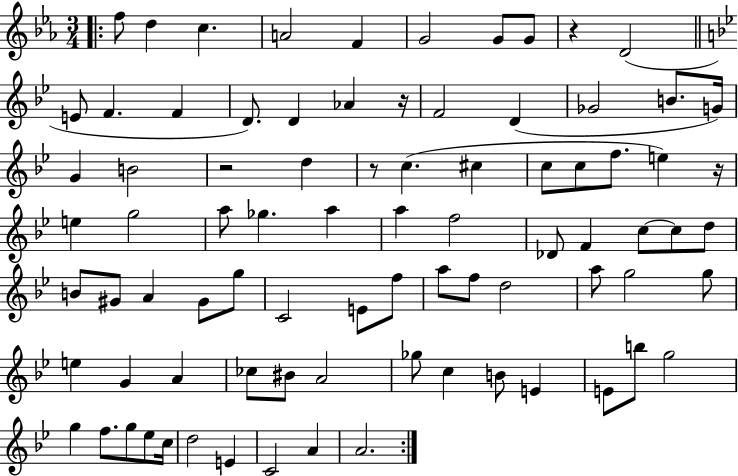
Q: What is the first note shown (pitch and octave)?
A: F5